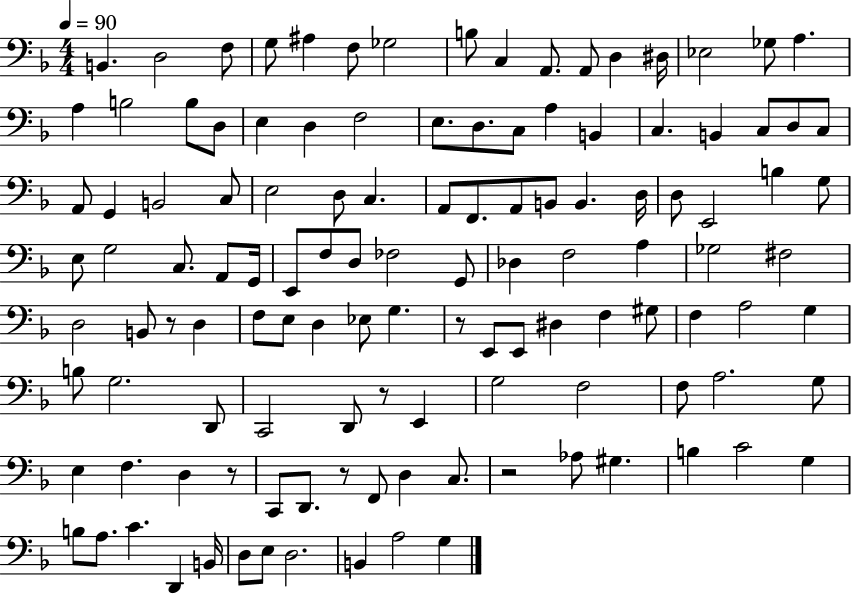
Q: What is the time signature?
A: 4/4